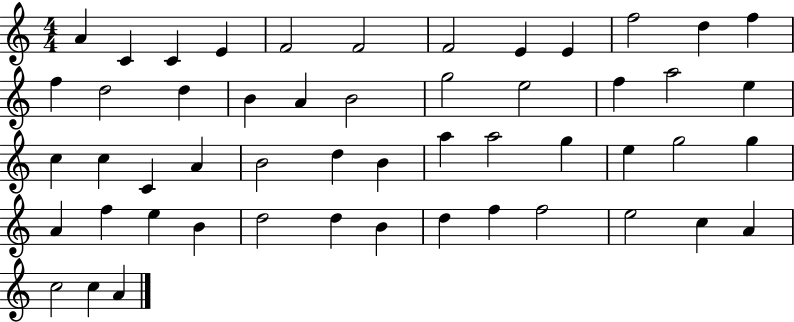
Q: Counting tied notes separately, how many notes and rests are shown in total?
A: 52